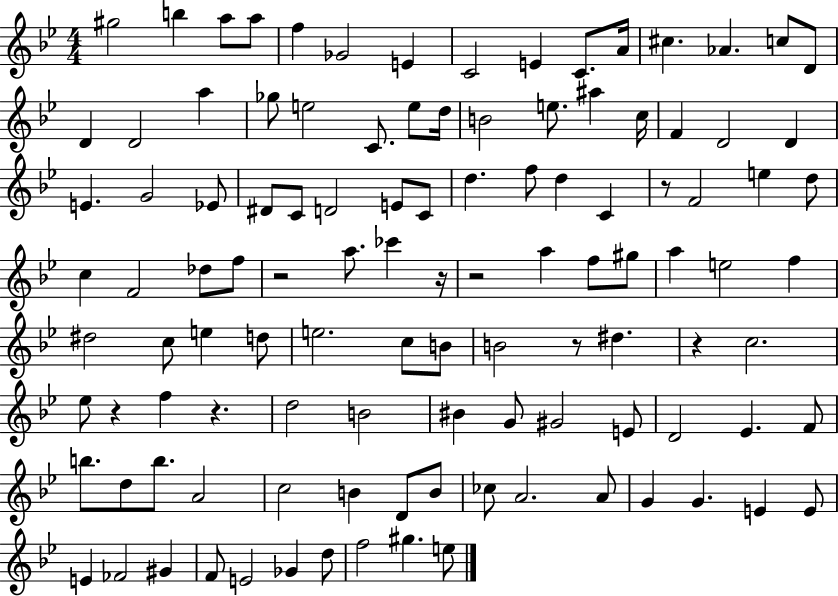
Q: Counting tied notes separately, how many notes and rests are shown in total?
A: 111